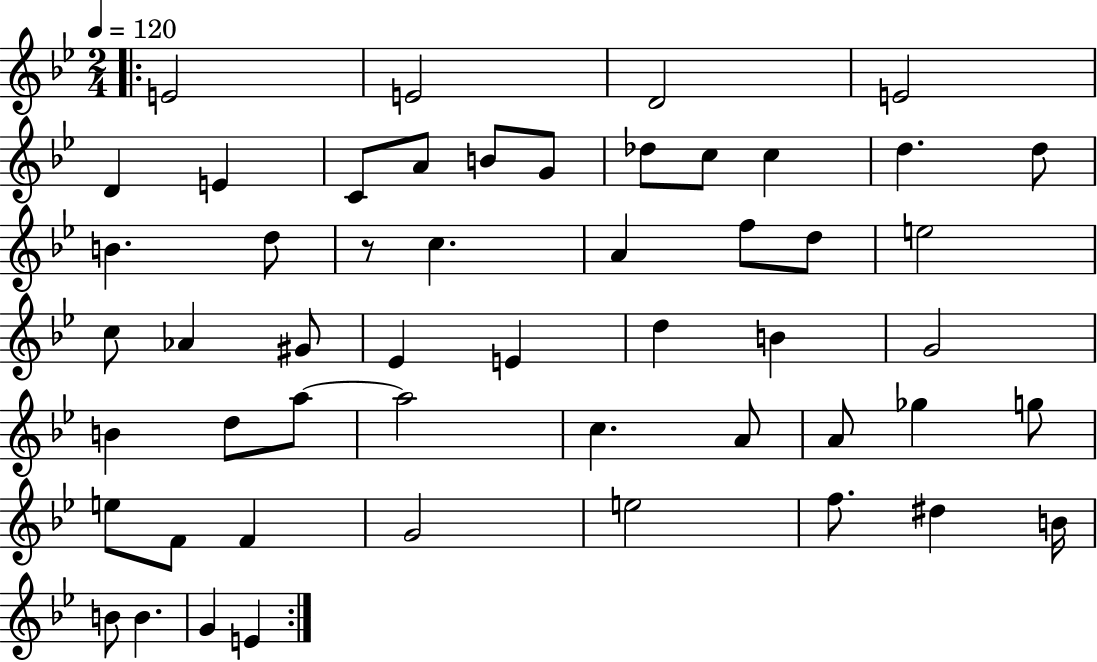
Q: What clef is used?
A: treble